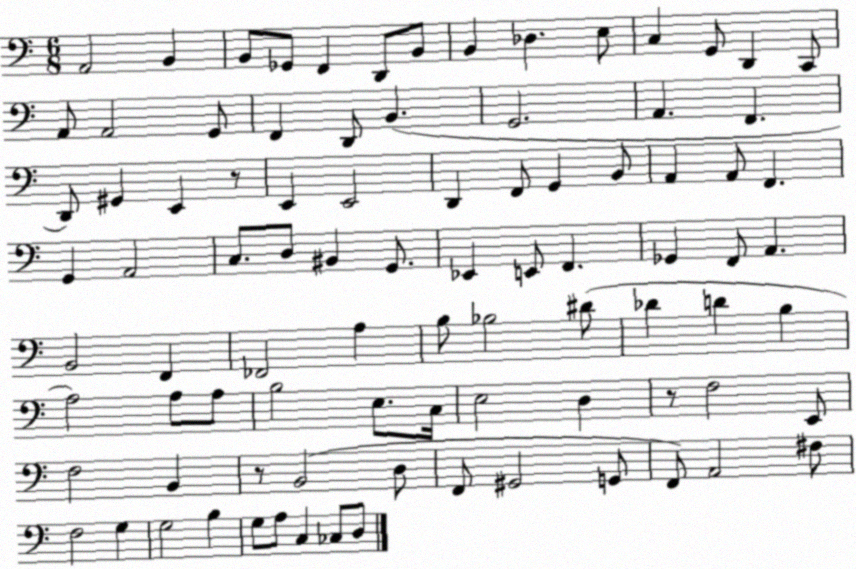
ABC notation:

X:1
T:
M:6/8
L:1/8
K:C clef=bass
A,,4 B,,2 | B,, _G,, F,,2 D,, B,, | B,,2 _D,3 E, | C,2 G,, D,,2 C,, |
A,, A,,4 G,, | F,,2 D,, (B,,3 | G,,6 | A,,3 F,,3 |
D,,) ^G,,2 E,,2 z | E,,2 E,,4 | D,,2 F,, G,,2 B,, | A,,2 A,, F,,3 |
G,,2 A,,4 | C,3/2 D, ^B,,2 G,,3/2 | _E,,2 =E,, F,,3 | _G,,2 F,, A,,3 |
B,,4 F,,2 | _F,,4 A,2 | B, _B,4 (^D | _D2 =D2 B,2 |
A,4) A, A, | B,4 E,3/2 C,/2 | E,4 D,2 | z F,4 E,, |
F,4 B,,2 | z (B,,4 D, | F,, ^G,,4 =G,, | F,,) A,,4 ^F, |
F,4 G,2 | G,4 B,2 | G, A, C,2 _C, D, |]